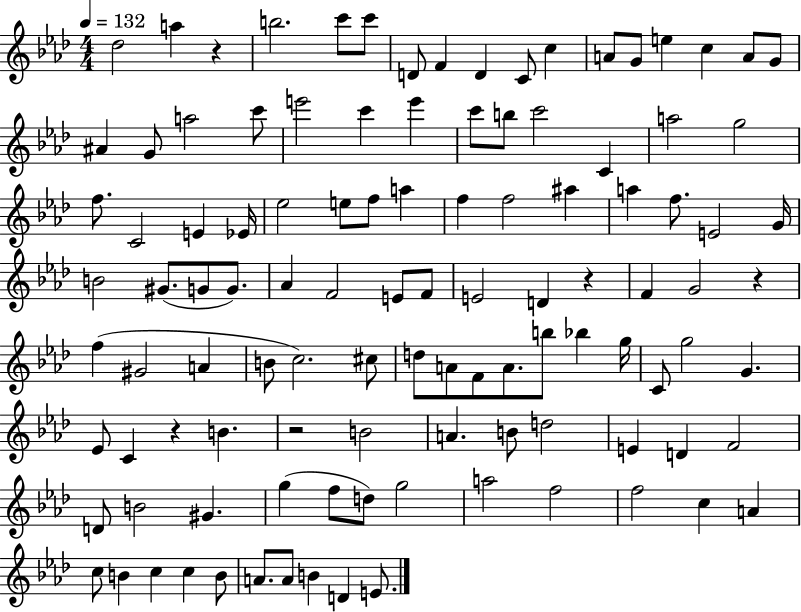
X:1
T:
M:4/4
L:1/8
Q:1/4=132
K:Ab
d4 =a2 z2 | =b6 c' c' | =D F2 =D2 C c2 | =A G =e2 c2 =A G |
^A2 G =a4 c' | =e'4 c'2 =e'2 | c' =b c'4 C2 | =a4 g4 |
f3/2 C4 =E2 _E/2 | e4 =e f =a2 | f2 f4 ^a2 | =a2 f3/2 =E4 G/2 |
=B4 (^G3/2 =G =G3/2) | A2 F4 =E F | =E4 =D2 z2 | F2 G4 z2 |
(f2 ^G4 =A2 | =B c6) ^c | =d =A F =A3/2 =b _b2 g/2 | C g4 G3 |
E C2 z2 =B3 | z4 =B4 | =A3 =B =d4 | =E2 =D2 F4 |
=D =B4 ^G3 | (g2 f =d) g4 | =a4 f4 | f4 c2 =A2 |
c =B2 c2 c2 =B | =A3/2 =A =B2 =D2 =E3/2 |]